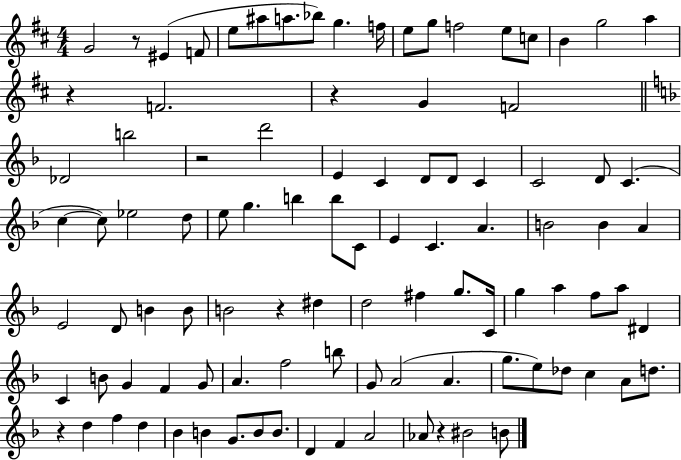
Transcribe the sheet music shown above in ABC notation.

X:1
T:
M:4/4
L:1/8
K:D
G4 z (^E2 =F | e ^a =a3/2 _b) g3 =f/2 | e g =f4 e =c | B2 g4 a2 |
z2 =F6 | z2 G2 =F4 ||
K:F
_D4 =b4 | z4 d'4 | E2 C2 D D C2 | C4 D (C3 |
c2- c) _e4 d | e g3 =b2 =b C | E2 C3 A3 | =B4 =B2 A2 |
E4 D =B2 =B | =B4 z2 ^d2 | d4 ^f2 g3/2 C/2 | g2 a2 f a ^D2 |
C2 =B G2 F2 G | A3 f4 =b | G (A4 A3 | g3/2 e) _d c2 A =d3/2 |
z2 d2 f2 d2 | B2 =B2 G3/2 =B =B3/2 | D2 F2 A4 | _A z2 ^B4 =B |]